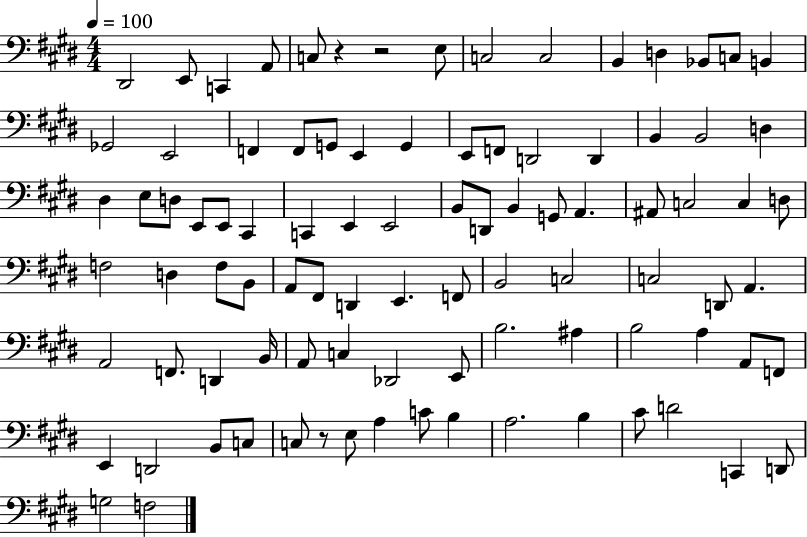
{
  \clef bass
  \numericTimeSignature
  \time 4/4
  \key e \major
  \tempo 4 = 100
  dis,2 e,8 c,4 a,8 | c8 r4 r2 e8 | c2 c2 | b,4 d4 bes,8 c8 b,4 | \break ges,2 e,2 | f,4 f,8 g,8 e,4 g,4 | e,8 f,8 d,2 d,4 | b,4 b,2 d4 | \break dis4 e8 d8 e,8 e,8 cis,4 | c,4 e,4 e,2 | b,8 d,8 b,4 g,8 a,4. | ais,8 c2 c4 d8 | \break f2 d4 f8 b,8 | a,8 fis,8 d,4 e,4. f,8 | b,2 c2 | c2 d,8 a,4. | \break a,2 f,8. d,4 b,16 | a,8 c4 des,2 e,8 | b2. ais4 | b2 a4 a,8 f,8 | \break e,4 d,2 b,8 c8 | c8 r8 e8 a4 c'8 b4 | a2. b4 | cis'8 d'2 c,4 d,8 | \break g2 f2 | \bar "|."
}